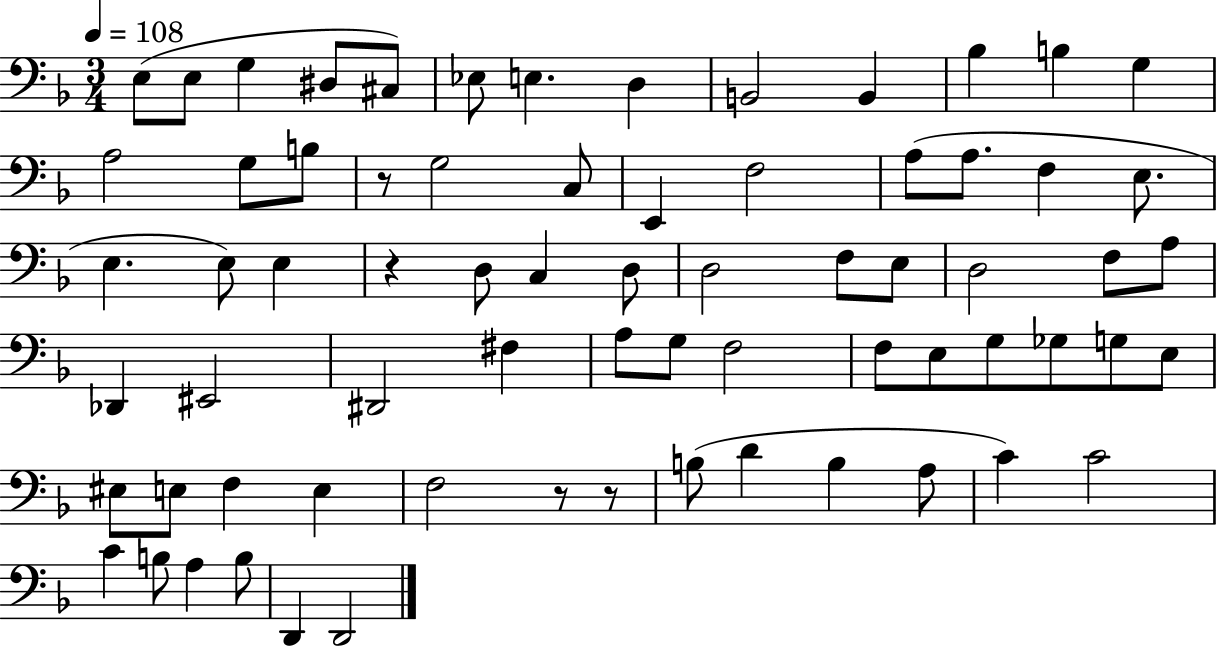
{
  \clef bass
  \numericTimeSignature
  \time 3/4
  \key f \major
  \tempo 4 = 108
  e8( e8 g4 dis8 cis8) | ees8 e4. d4 | b,2 b,4 | bes4 b4 g4 | \break a2 g8 b8 | r8 g2 c8 | e,4 f2 | a8( a8. f4 e8. | \break e4. e8) e4 | r4 d8 c4 d8 | d2 f8 e8 | d2 f8 a8 | \break des,4 eis,2 | dis,2 fis4 | a8 g8 f2 | f8 e8 g8 ges8 g8 e8 | \break eis8 e8 f4 e4 | f2 r8 r8 | b8( d'4 b4 a8 | c'4) c'2 | \break c'4 b8 a4 b8 | d,4 d,2 | \bar "|."
}